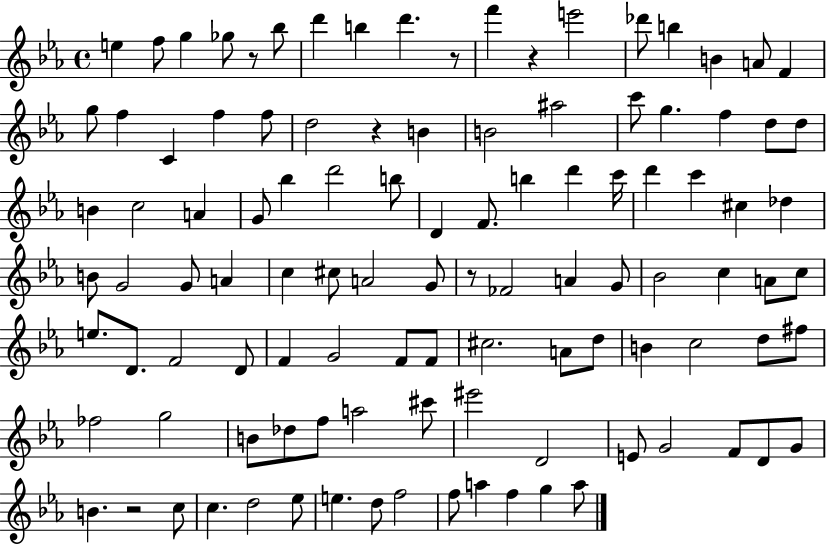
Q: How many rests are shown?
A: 6